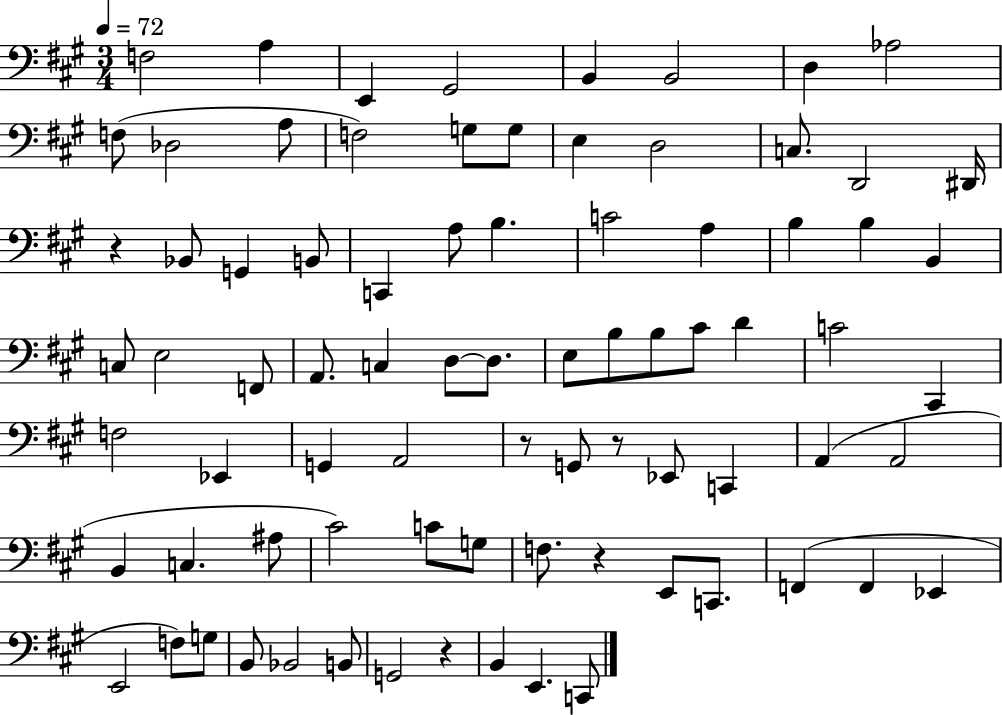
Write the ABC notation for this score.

X:1
T:
M:3/4
L:1/8
Q:1/4=72
K:A clef=bass
=F,4 A,2 | E,,2 G,,4 | B,,2 B,,4 | D,2 _A,4 |
(=F, _D,4 A, | =F,4) =G, =G, | E,2 D,4 | =C,3/2 D,,4 ^D,,/2 |
z2 _B,, =G,,2 =B,, | =C,,2 A, B,3 | =C4 A,2 | B,2 B,2 B,,2 |
=C, E,4 =F,, | A,,3/2 =C,2 D,- D,3/2 | E, B, B, C D2 | =C4 ^C,,2 |
=F,4 _E,,2 | =G,,2 A,,4 | z =G,, z _E,, =C,,2 | (A,,2 A,,4 |
B,,2 =C,3 ^A, | C4) =C =G, | =F,3/2 z2 E,, =C,,3/2 | (=F,,2 =F,,2 _E,,2 |
E,,4 =F,) =G, | B,, _B,,4 =B,, | =G,,4 z2 | B,,2 E,,3 =C,, |]